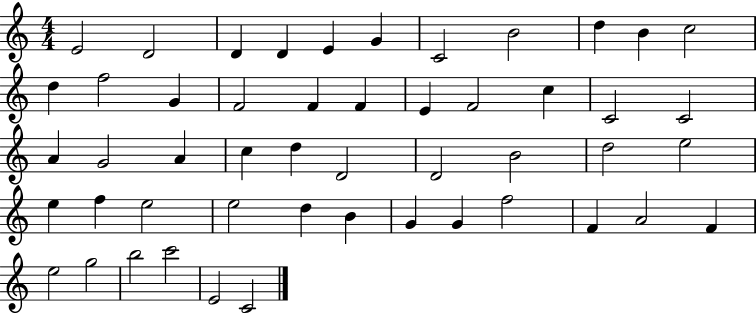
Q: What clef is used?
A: treble